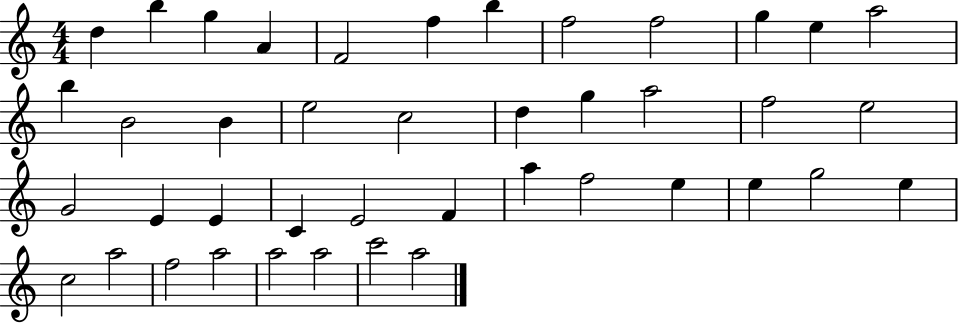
{
  \clef treble
  \numericTimeSignature
  \time 4/4
  \key c \major
  d''4 b''4 g''4 a'4 | f'2 f''4 b''4 | f''2 f''2 | g''4 e''4 a''2 | \break b''4 b'2 b'4 | e''2 c''2 | d''4 g''4 a''2 | f''2 e''2 | \break g'2 e'4 e'4 | c'4 e'2 f'4 | a''4 f''2 e''4 | e''4 g''2 e''4 | \break c''2 a''2 | f''2 a''2 | a''2 a''2 | c'''2 a''2 | \break \bar "|."
}